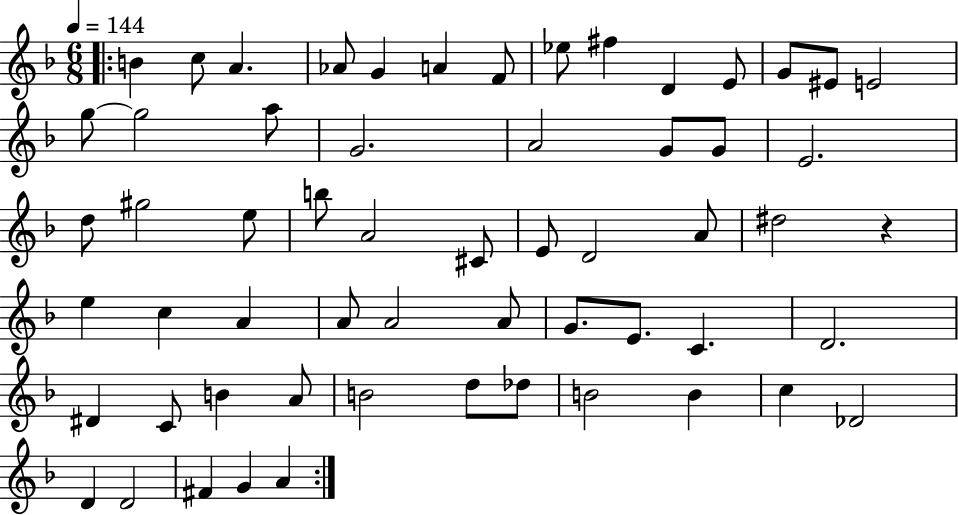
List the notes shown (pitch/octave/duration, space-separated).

B4/q C5/e A4/q. Ab4/e G4/q A4/q F4/e Eb5/e F#5/q D4/q E4/e G4/e E#4/e E4/h G5/e G5/h A5/e G4/h. A4/h G4/e G4/e E4/h. D5/e G#5/h E5/e B5/e A4/h C#4/e E4/e D4/h A4/e D#5/h R/q E5/q C5/q A4/q A4/e A4/h A4/e G4/e. E4/e. C4/q. D4/h. D#4/q C4/e B4/q A4/e B4/h D5/e Db5/e B4/h B4/q C5/q Db4/h D4/q D4/h F#4/q G4/q A4/q